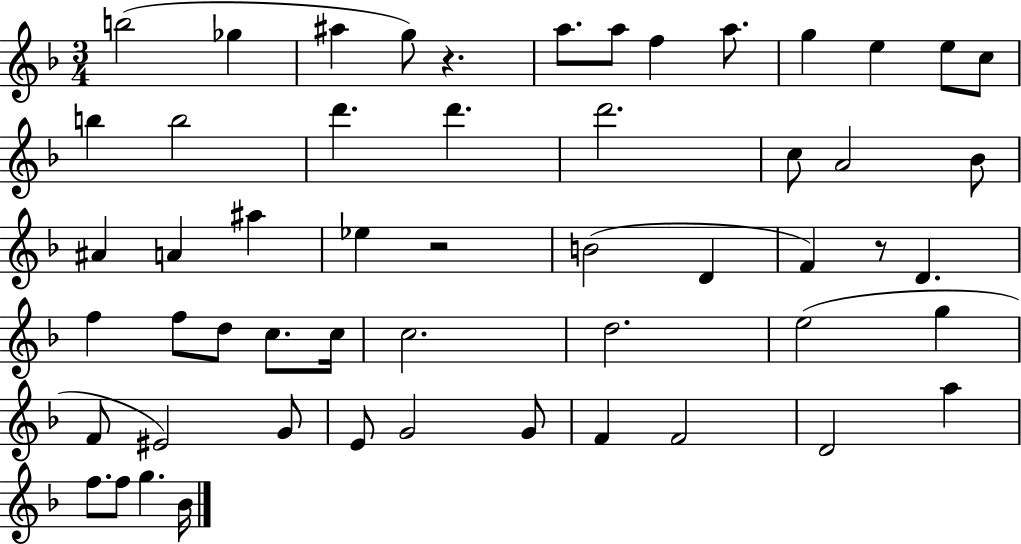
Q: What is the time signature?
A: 3/4